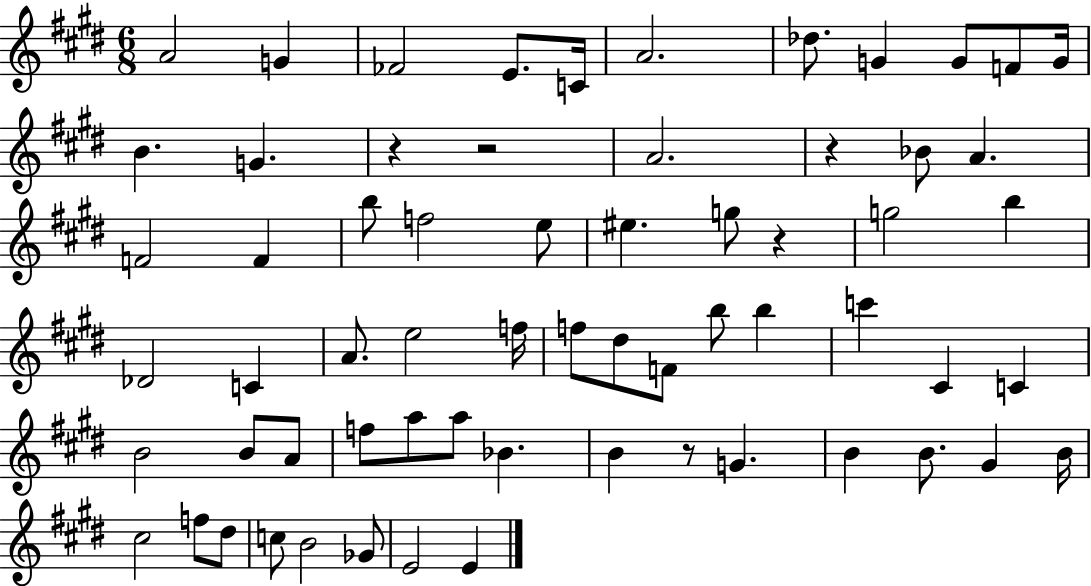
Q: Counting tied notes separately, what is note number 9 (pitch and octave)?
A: G4